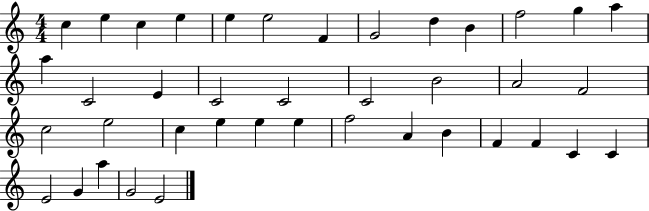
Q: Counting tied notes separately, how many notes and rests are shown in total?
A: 40